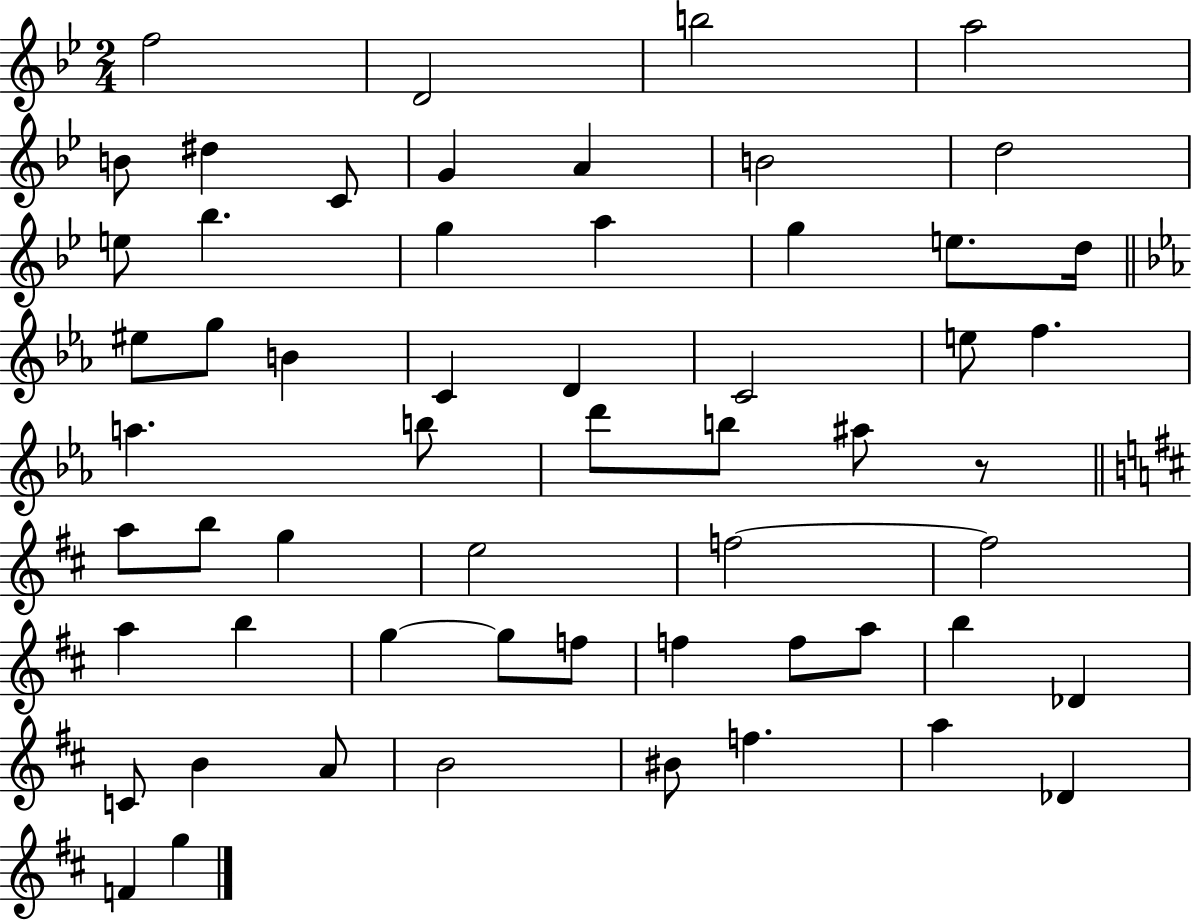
F5/h D4/h B5/h A5/h B4/e D#5/q C4/e G4/q A4/q B4/h D5/h E5/e Bb5/q. G5/q A5/q G5/q E5/e. D5/s E#5/e G5/e B4/q C4/q D4/q C4/h E5/e F5/q. A5/q. B5/e D6/e B5/e A#5/e R/e A5/e B5/e G5/q E5/h F5/h F5/h A5/q B5/q G5/q G5/e F5/e F5/q F5/e A5/e B5/q Db4/q C4/e B4/q A4/e B4/h B#4/e F5/q. A5/q Db4/q F4/q G5/q